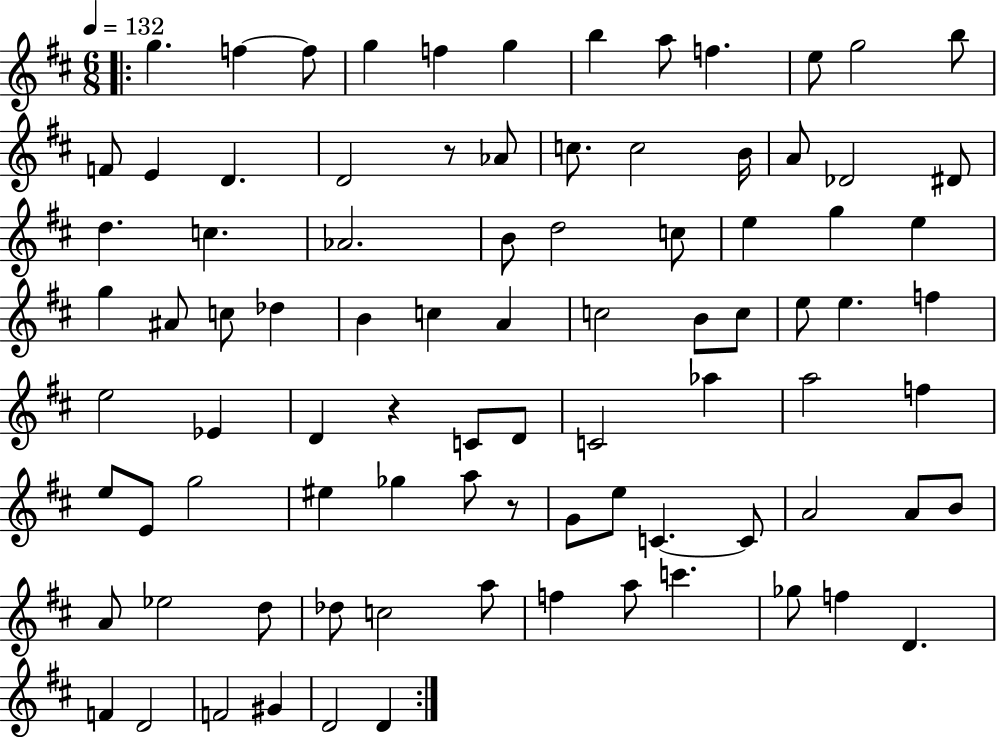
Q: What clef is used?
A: treble